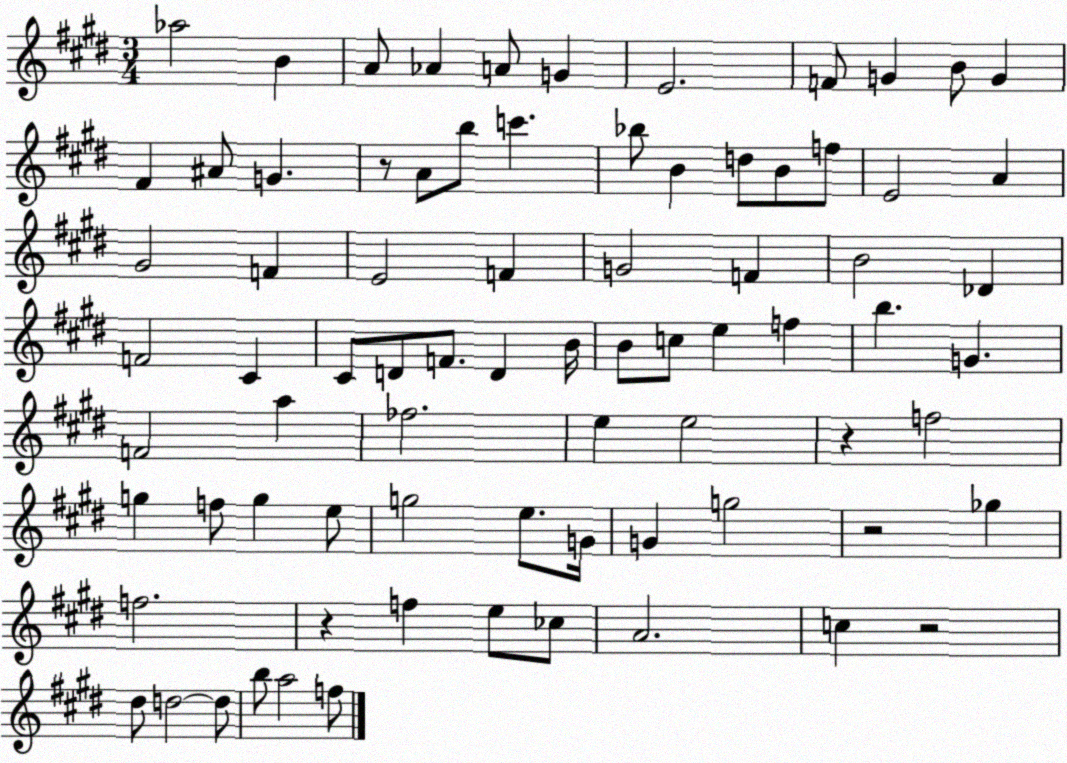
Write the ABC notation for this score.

X:1
T:
M:3/4
L:1/8
K:E
_a4 B2 | A _A2 =A =G2 | E6 | =F =G2 B =G2 |
F2 ^A =G3 | z A b =c'3 | _b =B2 =d =B =f | E4 A2 |
G4 =F2 | E4 =F2 | =G4 =F2 | B4 _D2 |
=F4 C2 | C =D =F3/2 =D2 B/2 | B =c e2 =f2 | b3 =G3 |
=F4 a2 | _f6 | e2 e4 | z2 =f4 |
=g2 =f =g2 e | =g4 e3/2 =G/2 | =G2 =g4 | z4 _g2 |
=f6 | z2 =f2 e _c | A6 | =c2 z4 |
d =d4- =d | b a4 =f |]